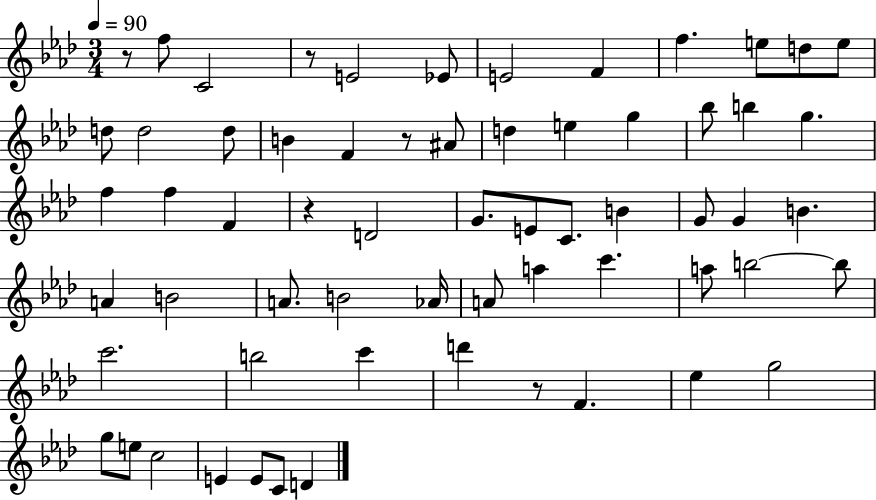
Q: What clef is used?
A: treble